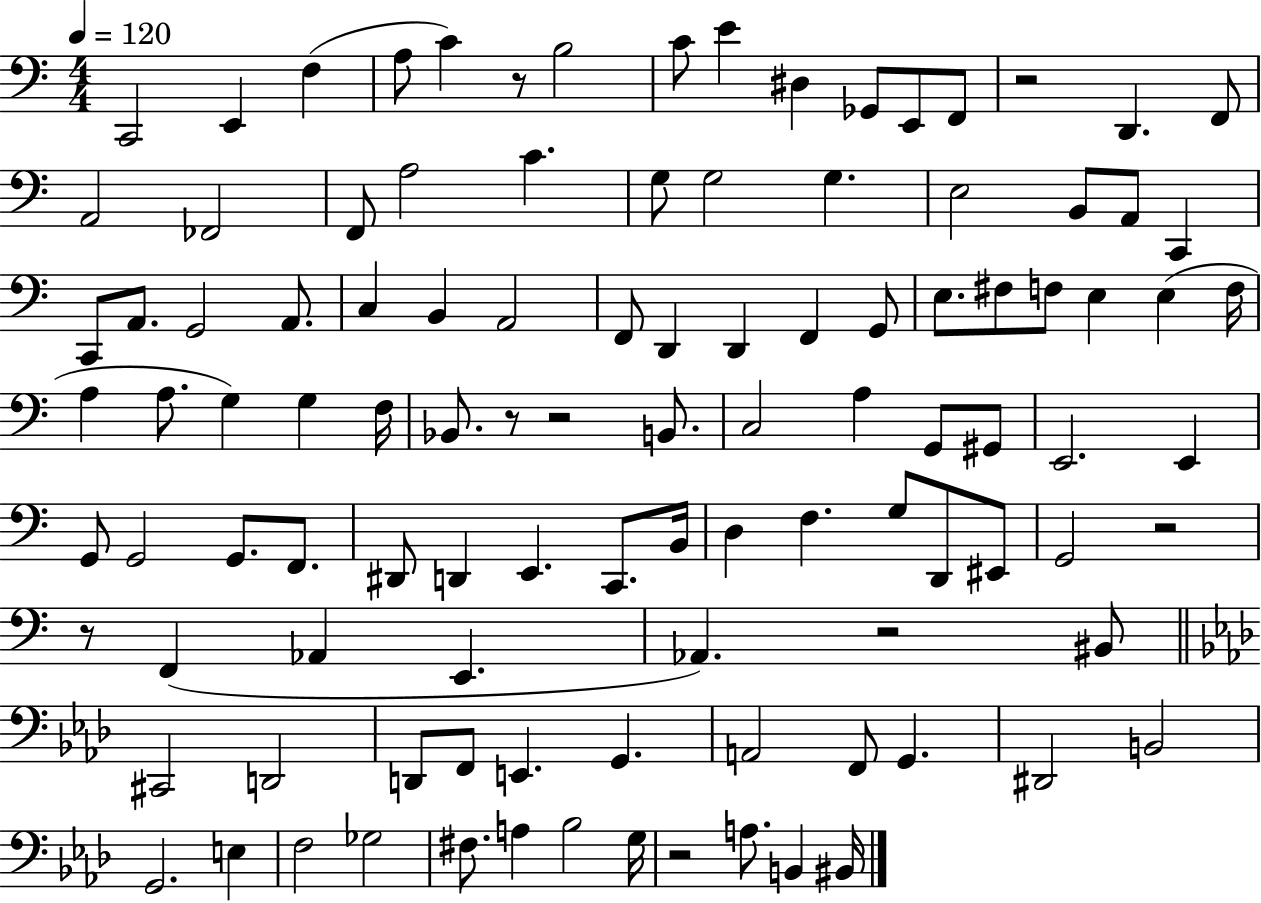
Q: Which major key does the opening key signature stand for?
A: C major